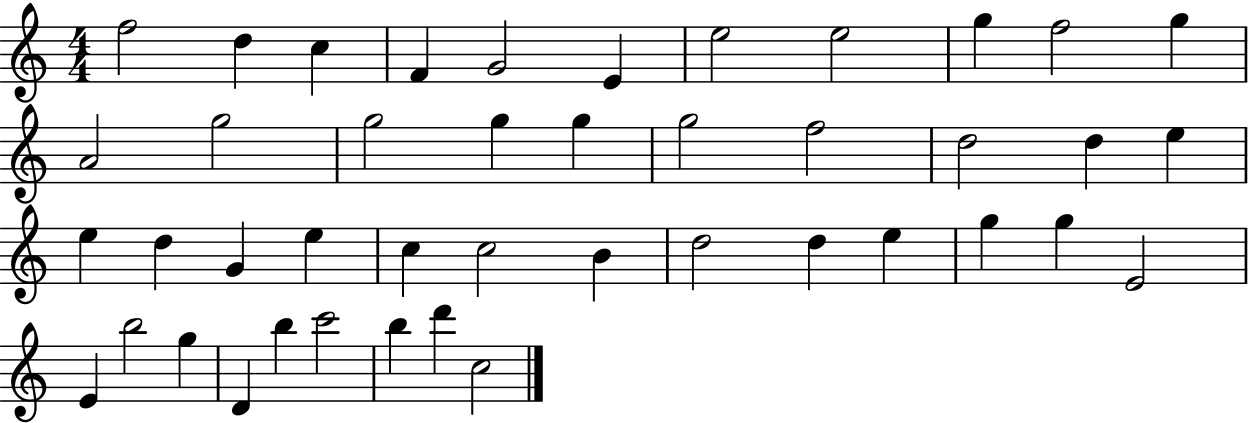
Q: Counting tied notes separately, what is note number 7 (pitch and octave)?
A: E5